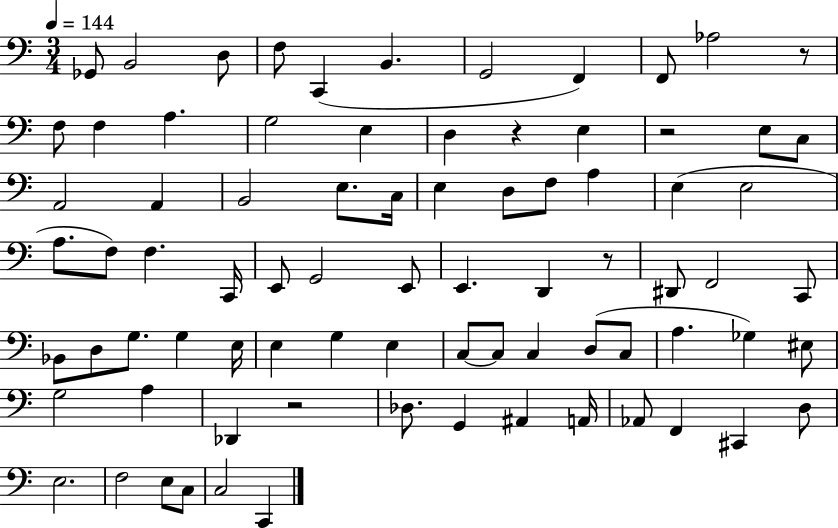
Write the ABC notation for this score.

X:1
T:
M:3/4
L:1/8
Q:1/4=144
K:C clef=bass
_G,, B,,4 D, | F, (C,,2 B,,3 | G,,4 F,,2) | F,, _A,4 z |
F, F,2 A,3 | G,4 E,2 | D,2 z2 E,2 | z4 E, C, |
A,,4 A,,2 | B,,4 E,3/2 C,/2 | E,2 D, F, A,2 | (E,2 E,4 |
A,3/2 F,) F,3 C,,/2 | E,, G,,4 E,, | E,,3 D,,2 z | ^D,, F,,4 C,, |
_B,, D, G,3/2 G,2 E,/2 | E,2 G,2 E,2 | C,- C, C,2 (D, C, | A,3 _G,2) ^E, |
G,4 A,2 | _D,,2 z4 | _D,3/2 G,,2 ^A,,2 =A,,/2 | _A,, F,,2 ^C,,2 D, |
E,6 | F,4 E, C, | C,4 C,,2 |]